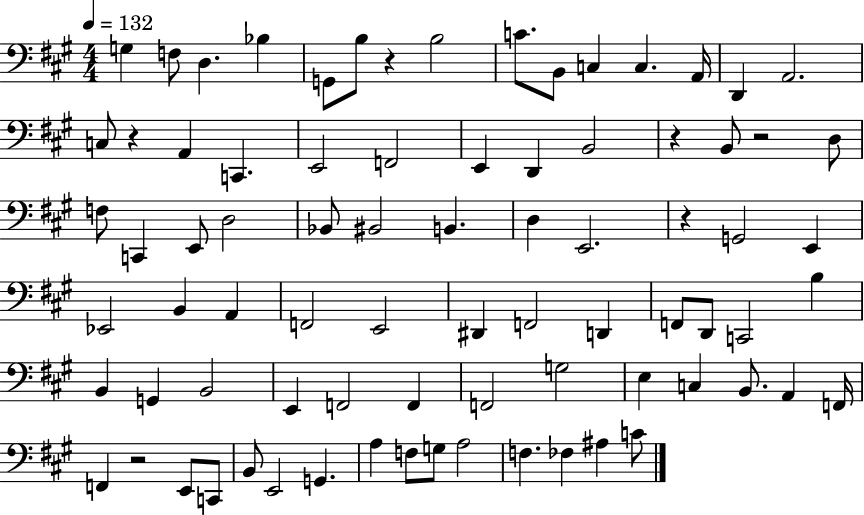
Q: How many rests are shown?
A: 6